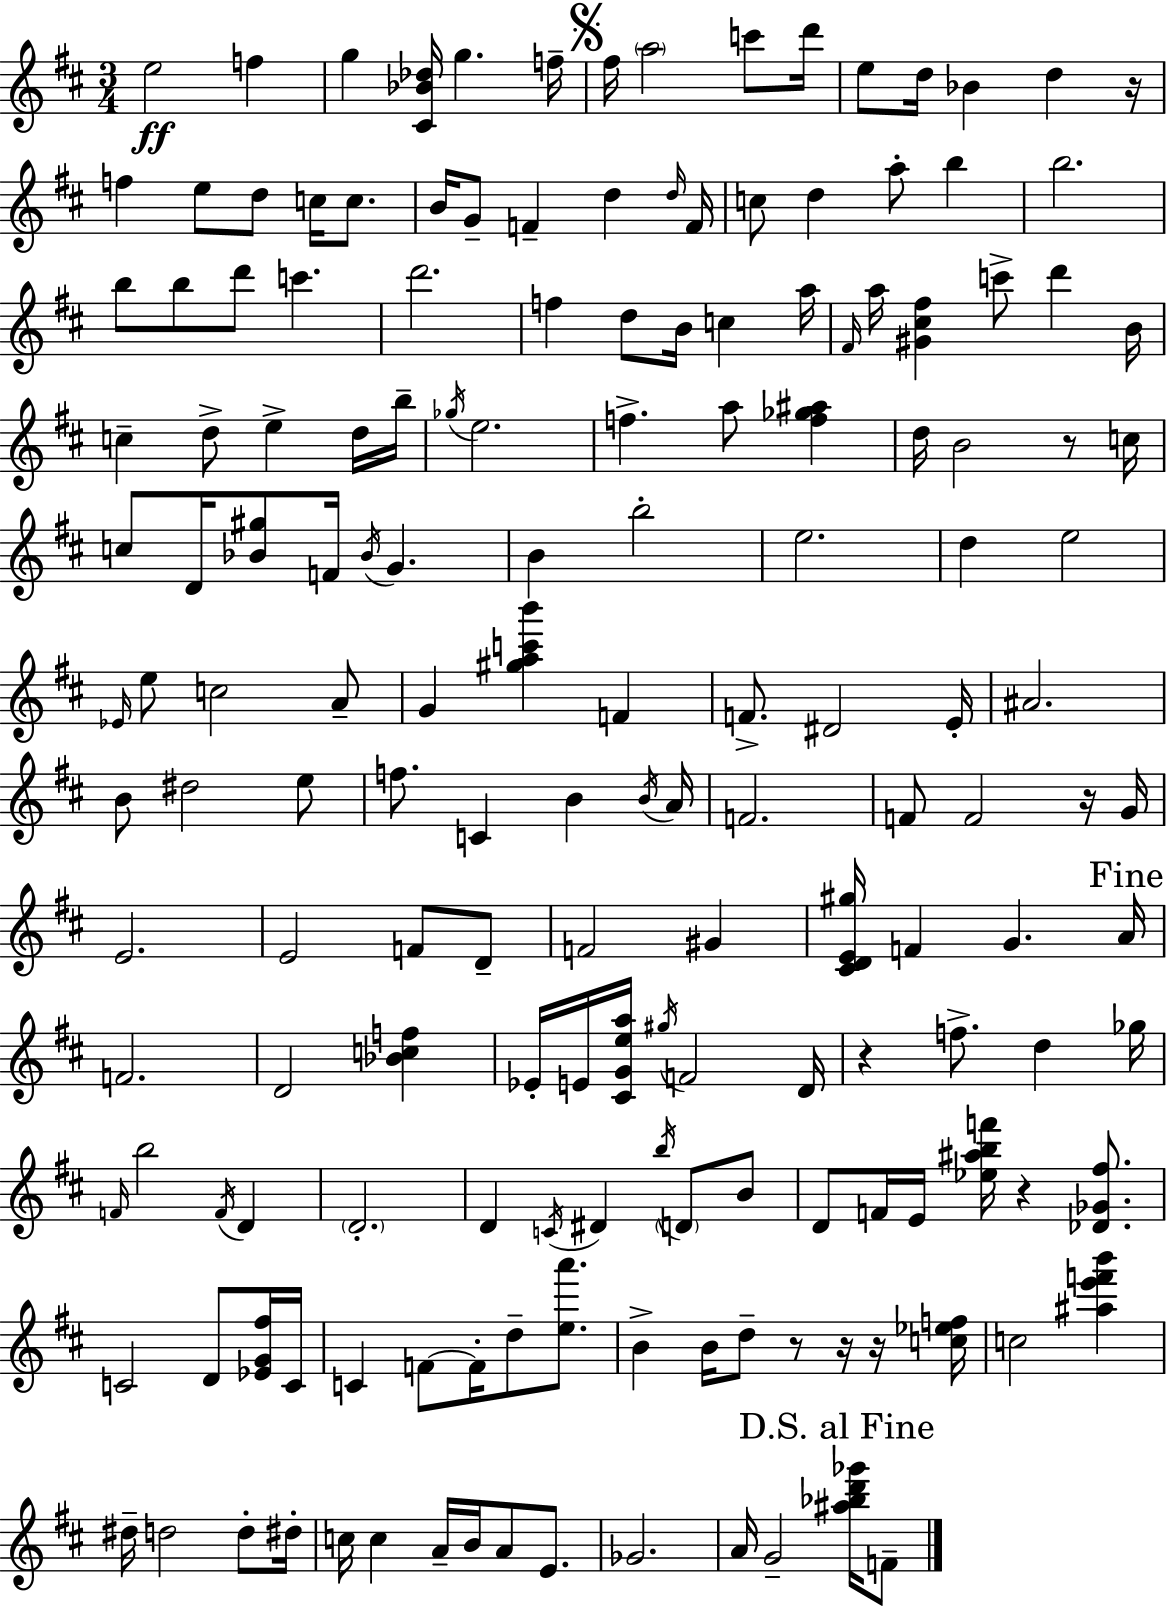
{
  \clef treble
  \numericTimeSignature
  \time 3/4
  \key d \major
  e''2\ff f''4 | g''4 <cis' bes' des''>16 g''4. f''16-- | \mark \markup { \musicglyph "scripts.segno" } fis''16 \parenthesize a''2 c'''8 d'''16 | e''8 d''16 bes'4 d''4 r16 | \break f''4 e''8 d''8 c''16 c''8. | b'16 g'8-- f'4-- d''4 \grace { d''16 } f'16 | c''8 d''4 a''8-. b''4 | b''2. | \break b''8 b''8 d'''8 c'''4. | d'''2. | f''4 d''8 b'16 c''4 a''16 | \grace { fis'16 } a''16 <gis' cis'' fis''>4 c'''8-> d'''4 b'16 | \break c''4-- d''8-> e''4-> d''16 b''16-- | \acciaccatura { ges''16 } e''2. | f''4.-> a''8 <f'' ges'' ais''>4 | d''16 b'2 r8 c''16 | \break c''8 d'16 <bes' gis''>8 f'16 \acciaccatura { bes'16 } g'4. | b'4 b''2-. | e''2. | d''4 e''2 | \break \grace { ees'16 } e''8 c''2 a'8-- | g'4 <gis'' a'' c''' b'''>4 f'4 | f'8.-> dis'2 e'16-. | ais'2. | \break b'8 dis''2 e''8 | f''8. c'4 b'4 \acciaccatura { b'16 } a'16 | f'2. | f'8 f'2 r16 g'16 | \break e'2. | e'2 f'8 d'8-- | f'2 gis'4 | <cis' d' e' gis''>16 f'4 g'4. a'16 | \break \once \override Score.RehearsalMark.break-visibility = #begin-of-line-invisible \once \override Score.RehearsalMark.self-alignment-X = #RIGHT \mark "Fine" f'2. | d'2 <bes' c'' f''>4 | ees'16-. e'16 <cis' g' e'' a''>16 \acciaccatura { gis''16 } f'2 d'16 | r4 f''8.-> d''4 ges''16 | \break \grace { f'16 } b''2 \acciaccatura { f'16 } d'4 | \parenthesize d'2.-. | d'4 \acciaccatura { c'16 } dis'4 \acciaccatura { b''16 } \parenthesize d'8 b'8 | d'8 f'16 e'16 <ees'' ais'' b'' f'''>16 r4 <des' ges' fis''>8. | \break c'2 d'8 <ees' g' fis''>16 c'16 | c'4 f'8~ f'16-. d''8-- <e'' a'''>8. | b'4-> b'16 d''8-- r8 r16 r16 <c'' ees'' f''>16 | c''2 <ais'' e''' f''' b'''>4 | \break dis''16-- d''2 d''8-. dis''16-. | c''16 c''4 a'16-- b'16 a'8 e'8. | ges'2. | a'16 g'2-- <ais'' bes'' d''' ges'''>16 f'8-- | \break \once \override Score.RehearsalMark.break-visibility = #begin-of-line-invisible \once \override Score.RehearsalMark.self-alignment-X = #RIGHT \mark "D.S. al Fine" \bar "|."
}